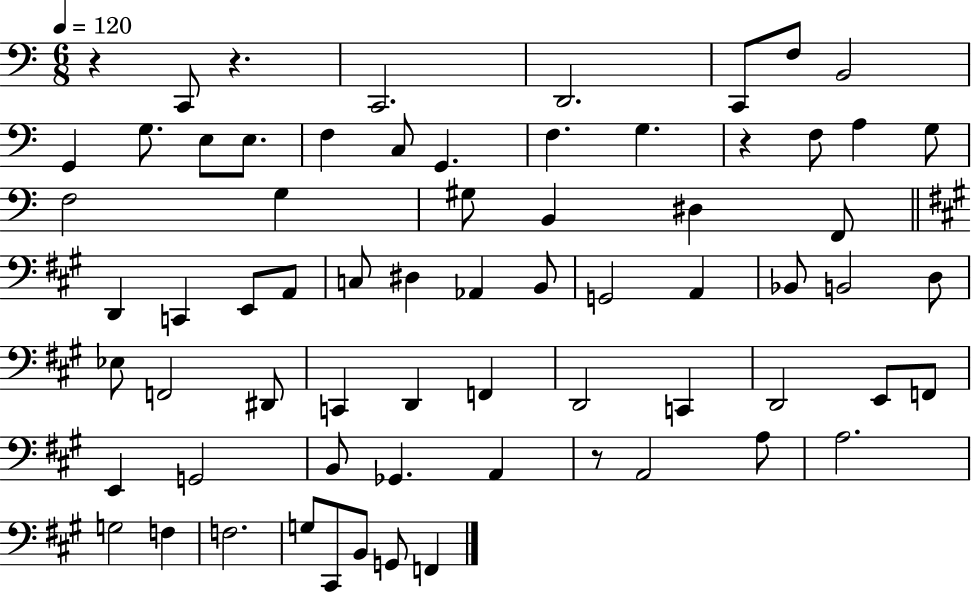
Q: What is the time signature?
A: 6/8